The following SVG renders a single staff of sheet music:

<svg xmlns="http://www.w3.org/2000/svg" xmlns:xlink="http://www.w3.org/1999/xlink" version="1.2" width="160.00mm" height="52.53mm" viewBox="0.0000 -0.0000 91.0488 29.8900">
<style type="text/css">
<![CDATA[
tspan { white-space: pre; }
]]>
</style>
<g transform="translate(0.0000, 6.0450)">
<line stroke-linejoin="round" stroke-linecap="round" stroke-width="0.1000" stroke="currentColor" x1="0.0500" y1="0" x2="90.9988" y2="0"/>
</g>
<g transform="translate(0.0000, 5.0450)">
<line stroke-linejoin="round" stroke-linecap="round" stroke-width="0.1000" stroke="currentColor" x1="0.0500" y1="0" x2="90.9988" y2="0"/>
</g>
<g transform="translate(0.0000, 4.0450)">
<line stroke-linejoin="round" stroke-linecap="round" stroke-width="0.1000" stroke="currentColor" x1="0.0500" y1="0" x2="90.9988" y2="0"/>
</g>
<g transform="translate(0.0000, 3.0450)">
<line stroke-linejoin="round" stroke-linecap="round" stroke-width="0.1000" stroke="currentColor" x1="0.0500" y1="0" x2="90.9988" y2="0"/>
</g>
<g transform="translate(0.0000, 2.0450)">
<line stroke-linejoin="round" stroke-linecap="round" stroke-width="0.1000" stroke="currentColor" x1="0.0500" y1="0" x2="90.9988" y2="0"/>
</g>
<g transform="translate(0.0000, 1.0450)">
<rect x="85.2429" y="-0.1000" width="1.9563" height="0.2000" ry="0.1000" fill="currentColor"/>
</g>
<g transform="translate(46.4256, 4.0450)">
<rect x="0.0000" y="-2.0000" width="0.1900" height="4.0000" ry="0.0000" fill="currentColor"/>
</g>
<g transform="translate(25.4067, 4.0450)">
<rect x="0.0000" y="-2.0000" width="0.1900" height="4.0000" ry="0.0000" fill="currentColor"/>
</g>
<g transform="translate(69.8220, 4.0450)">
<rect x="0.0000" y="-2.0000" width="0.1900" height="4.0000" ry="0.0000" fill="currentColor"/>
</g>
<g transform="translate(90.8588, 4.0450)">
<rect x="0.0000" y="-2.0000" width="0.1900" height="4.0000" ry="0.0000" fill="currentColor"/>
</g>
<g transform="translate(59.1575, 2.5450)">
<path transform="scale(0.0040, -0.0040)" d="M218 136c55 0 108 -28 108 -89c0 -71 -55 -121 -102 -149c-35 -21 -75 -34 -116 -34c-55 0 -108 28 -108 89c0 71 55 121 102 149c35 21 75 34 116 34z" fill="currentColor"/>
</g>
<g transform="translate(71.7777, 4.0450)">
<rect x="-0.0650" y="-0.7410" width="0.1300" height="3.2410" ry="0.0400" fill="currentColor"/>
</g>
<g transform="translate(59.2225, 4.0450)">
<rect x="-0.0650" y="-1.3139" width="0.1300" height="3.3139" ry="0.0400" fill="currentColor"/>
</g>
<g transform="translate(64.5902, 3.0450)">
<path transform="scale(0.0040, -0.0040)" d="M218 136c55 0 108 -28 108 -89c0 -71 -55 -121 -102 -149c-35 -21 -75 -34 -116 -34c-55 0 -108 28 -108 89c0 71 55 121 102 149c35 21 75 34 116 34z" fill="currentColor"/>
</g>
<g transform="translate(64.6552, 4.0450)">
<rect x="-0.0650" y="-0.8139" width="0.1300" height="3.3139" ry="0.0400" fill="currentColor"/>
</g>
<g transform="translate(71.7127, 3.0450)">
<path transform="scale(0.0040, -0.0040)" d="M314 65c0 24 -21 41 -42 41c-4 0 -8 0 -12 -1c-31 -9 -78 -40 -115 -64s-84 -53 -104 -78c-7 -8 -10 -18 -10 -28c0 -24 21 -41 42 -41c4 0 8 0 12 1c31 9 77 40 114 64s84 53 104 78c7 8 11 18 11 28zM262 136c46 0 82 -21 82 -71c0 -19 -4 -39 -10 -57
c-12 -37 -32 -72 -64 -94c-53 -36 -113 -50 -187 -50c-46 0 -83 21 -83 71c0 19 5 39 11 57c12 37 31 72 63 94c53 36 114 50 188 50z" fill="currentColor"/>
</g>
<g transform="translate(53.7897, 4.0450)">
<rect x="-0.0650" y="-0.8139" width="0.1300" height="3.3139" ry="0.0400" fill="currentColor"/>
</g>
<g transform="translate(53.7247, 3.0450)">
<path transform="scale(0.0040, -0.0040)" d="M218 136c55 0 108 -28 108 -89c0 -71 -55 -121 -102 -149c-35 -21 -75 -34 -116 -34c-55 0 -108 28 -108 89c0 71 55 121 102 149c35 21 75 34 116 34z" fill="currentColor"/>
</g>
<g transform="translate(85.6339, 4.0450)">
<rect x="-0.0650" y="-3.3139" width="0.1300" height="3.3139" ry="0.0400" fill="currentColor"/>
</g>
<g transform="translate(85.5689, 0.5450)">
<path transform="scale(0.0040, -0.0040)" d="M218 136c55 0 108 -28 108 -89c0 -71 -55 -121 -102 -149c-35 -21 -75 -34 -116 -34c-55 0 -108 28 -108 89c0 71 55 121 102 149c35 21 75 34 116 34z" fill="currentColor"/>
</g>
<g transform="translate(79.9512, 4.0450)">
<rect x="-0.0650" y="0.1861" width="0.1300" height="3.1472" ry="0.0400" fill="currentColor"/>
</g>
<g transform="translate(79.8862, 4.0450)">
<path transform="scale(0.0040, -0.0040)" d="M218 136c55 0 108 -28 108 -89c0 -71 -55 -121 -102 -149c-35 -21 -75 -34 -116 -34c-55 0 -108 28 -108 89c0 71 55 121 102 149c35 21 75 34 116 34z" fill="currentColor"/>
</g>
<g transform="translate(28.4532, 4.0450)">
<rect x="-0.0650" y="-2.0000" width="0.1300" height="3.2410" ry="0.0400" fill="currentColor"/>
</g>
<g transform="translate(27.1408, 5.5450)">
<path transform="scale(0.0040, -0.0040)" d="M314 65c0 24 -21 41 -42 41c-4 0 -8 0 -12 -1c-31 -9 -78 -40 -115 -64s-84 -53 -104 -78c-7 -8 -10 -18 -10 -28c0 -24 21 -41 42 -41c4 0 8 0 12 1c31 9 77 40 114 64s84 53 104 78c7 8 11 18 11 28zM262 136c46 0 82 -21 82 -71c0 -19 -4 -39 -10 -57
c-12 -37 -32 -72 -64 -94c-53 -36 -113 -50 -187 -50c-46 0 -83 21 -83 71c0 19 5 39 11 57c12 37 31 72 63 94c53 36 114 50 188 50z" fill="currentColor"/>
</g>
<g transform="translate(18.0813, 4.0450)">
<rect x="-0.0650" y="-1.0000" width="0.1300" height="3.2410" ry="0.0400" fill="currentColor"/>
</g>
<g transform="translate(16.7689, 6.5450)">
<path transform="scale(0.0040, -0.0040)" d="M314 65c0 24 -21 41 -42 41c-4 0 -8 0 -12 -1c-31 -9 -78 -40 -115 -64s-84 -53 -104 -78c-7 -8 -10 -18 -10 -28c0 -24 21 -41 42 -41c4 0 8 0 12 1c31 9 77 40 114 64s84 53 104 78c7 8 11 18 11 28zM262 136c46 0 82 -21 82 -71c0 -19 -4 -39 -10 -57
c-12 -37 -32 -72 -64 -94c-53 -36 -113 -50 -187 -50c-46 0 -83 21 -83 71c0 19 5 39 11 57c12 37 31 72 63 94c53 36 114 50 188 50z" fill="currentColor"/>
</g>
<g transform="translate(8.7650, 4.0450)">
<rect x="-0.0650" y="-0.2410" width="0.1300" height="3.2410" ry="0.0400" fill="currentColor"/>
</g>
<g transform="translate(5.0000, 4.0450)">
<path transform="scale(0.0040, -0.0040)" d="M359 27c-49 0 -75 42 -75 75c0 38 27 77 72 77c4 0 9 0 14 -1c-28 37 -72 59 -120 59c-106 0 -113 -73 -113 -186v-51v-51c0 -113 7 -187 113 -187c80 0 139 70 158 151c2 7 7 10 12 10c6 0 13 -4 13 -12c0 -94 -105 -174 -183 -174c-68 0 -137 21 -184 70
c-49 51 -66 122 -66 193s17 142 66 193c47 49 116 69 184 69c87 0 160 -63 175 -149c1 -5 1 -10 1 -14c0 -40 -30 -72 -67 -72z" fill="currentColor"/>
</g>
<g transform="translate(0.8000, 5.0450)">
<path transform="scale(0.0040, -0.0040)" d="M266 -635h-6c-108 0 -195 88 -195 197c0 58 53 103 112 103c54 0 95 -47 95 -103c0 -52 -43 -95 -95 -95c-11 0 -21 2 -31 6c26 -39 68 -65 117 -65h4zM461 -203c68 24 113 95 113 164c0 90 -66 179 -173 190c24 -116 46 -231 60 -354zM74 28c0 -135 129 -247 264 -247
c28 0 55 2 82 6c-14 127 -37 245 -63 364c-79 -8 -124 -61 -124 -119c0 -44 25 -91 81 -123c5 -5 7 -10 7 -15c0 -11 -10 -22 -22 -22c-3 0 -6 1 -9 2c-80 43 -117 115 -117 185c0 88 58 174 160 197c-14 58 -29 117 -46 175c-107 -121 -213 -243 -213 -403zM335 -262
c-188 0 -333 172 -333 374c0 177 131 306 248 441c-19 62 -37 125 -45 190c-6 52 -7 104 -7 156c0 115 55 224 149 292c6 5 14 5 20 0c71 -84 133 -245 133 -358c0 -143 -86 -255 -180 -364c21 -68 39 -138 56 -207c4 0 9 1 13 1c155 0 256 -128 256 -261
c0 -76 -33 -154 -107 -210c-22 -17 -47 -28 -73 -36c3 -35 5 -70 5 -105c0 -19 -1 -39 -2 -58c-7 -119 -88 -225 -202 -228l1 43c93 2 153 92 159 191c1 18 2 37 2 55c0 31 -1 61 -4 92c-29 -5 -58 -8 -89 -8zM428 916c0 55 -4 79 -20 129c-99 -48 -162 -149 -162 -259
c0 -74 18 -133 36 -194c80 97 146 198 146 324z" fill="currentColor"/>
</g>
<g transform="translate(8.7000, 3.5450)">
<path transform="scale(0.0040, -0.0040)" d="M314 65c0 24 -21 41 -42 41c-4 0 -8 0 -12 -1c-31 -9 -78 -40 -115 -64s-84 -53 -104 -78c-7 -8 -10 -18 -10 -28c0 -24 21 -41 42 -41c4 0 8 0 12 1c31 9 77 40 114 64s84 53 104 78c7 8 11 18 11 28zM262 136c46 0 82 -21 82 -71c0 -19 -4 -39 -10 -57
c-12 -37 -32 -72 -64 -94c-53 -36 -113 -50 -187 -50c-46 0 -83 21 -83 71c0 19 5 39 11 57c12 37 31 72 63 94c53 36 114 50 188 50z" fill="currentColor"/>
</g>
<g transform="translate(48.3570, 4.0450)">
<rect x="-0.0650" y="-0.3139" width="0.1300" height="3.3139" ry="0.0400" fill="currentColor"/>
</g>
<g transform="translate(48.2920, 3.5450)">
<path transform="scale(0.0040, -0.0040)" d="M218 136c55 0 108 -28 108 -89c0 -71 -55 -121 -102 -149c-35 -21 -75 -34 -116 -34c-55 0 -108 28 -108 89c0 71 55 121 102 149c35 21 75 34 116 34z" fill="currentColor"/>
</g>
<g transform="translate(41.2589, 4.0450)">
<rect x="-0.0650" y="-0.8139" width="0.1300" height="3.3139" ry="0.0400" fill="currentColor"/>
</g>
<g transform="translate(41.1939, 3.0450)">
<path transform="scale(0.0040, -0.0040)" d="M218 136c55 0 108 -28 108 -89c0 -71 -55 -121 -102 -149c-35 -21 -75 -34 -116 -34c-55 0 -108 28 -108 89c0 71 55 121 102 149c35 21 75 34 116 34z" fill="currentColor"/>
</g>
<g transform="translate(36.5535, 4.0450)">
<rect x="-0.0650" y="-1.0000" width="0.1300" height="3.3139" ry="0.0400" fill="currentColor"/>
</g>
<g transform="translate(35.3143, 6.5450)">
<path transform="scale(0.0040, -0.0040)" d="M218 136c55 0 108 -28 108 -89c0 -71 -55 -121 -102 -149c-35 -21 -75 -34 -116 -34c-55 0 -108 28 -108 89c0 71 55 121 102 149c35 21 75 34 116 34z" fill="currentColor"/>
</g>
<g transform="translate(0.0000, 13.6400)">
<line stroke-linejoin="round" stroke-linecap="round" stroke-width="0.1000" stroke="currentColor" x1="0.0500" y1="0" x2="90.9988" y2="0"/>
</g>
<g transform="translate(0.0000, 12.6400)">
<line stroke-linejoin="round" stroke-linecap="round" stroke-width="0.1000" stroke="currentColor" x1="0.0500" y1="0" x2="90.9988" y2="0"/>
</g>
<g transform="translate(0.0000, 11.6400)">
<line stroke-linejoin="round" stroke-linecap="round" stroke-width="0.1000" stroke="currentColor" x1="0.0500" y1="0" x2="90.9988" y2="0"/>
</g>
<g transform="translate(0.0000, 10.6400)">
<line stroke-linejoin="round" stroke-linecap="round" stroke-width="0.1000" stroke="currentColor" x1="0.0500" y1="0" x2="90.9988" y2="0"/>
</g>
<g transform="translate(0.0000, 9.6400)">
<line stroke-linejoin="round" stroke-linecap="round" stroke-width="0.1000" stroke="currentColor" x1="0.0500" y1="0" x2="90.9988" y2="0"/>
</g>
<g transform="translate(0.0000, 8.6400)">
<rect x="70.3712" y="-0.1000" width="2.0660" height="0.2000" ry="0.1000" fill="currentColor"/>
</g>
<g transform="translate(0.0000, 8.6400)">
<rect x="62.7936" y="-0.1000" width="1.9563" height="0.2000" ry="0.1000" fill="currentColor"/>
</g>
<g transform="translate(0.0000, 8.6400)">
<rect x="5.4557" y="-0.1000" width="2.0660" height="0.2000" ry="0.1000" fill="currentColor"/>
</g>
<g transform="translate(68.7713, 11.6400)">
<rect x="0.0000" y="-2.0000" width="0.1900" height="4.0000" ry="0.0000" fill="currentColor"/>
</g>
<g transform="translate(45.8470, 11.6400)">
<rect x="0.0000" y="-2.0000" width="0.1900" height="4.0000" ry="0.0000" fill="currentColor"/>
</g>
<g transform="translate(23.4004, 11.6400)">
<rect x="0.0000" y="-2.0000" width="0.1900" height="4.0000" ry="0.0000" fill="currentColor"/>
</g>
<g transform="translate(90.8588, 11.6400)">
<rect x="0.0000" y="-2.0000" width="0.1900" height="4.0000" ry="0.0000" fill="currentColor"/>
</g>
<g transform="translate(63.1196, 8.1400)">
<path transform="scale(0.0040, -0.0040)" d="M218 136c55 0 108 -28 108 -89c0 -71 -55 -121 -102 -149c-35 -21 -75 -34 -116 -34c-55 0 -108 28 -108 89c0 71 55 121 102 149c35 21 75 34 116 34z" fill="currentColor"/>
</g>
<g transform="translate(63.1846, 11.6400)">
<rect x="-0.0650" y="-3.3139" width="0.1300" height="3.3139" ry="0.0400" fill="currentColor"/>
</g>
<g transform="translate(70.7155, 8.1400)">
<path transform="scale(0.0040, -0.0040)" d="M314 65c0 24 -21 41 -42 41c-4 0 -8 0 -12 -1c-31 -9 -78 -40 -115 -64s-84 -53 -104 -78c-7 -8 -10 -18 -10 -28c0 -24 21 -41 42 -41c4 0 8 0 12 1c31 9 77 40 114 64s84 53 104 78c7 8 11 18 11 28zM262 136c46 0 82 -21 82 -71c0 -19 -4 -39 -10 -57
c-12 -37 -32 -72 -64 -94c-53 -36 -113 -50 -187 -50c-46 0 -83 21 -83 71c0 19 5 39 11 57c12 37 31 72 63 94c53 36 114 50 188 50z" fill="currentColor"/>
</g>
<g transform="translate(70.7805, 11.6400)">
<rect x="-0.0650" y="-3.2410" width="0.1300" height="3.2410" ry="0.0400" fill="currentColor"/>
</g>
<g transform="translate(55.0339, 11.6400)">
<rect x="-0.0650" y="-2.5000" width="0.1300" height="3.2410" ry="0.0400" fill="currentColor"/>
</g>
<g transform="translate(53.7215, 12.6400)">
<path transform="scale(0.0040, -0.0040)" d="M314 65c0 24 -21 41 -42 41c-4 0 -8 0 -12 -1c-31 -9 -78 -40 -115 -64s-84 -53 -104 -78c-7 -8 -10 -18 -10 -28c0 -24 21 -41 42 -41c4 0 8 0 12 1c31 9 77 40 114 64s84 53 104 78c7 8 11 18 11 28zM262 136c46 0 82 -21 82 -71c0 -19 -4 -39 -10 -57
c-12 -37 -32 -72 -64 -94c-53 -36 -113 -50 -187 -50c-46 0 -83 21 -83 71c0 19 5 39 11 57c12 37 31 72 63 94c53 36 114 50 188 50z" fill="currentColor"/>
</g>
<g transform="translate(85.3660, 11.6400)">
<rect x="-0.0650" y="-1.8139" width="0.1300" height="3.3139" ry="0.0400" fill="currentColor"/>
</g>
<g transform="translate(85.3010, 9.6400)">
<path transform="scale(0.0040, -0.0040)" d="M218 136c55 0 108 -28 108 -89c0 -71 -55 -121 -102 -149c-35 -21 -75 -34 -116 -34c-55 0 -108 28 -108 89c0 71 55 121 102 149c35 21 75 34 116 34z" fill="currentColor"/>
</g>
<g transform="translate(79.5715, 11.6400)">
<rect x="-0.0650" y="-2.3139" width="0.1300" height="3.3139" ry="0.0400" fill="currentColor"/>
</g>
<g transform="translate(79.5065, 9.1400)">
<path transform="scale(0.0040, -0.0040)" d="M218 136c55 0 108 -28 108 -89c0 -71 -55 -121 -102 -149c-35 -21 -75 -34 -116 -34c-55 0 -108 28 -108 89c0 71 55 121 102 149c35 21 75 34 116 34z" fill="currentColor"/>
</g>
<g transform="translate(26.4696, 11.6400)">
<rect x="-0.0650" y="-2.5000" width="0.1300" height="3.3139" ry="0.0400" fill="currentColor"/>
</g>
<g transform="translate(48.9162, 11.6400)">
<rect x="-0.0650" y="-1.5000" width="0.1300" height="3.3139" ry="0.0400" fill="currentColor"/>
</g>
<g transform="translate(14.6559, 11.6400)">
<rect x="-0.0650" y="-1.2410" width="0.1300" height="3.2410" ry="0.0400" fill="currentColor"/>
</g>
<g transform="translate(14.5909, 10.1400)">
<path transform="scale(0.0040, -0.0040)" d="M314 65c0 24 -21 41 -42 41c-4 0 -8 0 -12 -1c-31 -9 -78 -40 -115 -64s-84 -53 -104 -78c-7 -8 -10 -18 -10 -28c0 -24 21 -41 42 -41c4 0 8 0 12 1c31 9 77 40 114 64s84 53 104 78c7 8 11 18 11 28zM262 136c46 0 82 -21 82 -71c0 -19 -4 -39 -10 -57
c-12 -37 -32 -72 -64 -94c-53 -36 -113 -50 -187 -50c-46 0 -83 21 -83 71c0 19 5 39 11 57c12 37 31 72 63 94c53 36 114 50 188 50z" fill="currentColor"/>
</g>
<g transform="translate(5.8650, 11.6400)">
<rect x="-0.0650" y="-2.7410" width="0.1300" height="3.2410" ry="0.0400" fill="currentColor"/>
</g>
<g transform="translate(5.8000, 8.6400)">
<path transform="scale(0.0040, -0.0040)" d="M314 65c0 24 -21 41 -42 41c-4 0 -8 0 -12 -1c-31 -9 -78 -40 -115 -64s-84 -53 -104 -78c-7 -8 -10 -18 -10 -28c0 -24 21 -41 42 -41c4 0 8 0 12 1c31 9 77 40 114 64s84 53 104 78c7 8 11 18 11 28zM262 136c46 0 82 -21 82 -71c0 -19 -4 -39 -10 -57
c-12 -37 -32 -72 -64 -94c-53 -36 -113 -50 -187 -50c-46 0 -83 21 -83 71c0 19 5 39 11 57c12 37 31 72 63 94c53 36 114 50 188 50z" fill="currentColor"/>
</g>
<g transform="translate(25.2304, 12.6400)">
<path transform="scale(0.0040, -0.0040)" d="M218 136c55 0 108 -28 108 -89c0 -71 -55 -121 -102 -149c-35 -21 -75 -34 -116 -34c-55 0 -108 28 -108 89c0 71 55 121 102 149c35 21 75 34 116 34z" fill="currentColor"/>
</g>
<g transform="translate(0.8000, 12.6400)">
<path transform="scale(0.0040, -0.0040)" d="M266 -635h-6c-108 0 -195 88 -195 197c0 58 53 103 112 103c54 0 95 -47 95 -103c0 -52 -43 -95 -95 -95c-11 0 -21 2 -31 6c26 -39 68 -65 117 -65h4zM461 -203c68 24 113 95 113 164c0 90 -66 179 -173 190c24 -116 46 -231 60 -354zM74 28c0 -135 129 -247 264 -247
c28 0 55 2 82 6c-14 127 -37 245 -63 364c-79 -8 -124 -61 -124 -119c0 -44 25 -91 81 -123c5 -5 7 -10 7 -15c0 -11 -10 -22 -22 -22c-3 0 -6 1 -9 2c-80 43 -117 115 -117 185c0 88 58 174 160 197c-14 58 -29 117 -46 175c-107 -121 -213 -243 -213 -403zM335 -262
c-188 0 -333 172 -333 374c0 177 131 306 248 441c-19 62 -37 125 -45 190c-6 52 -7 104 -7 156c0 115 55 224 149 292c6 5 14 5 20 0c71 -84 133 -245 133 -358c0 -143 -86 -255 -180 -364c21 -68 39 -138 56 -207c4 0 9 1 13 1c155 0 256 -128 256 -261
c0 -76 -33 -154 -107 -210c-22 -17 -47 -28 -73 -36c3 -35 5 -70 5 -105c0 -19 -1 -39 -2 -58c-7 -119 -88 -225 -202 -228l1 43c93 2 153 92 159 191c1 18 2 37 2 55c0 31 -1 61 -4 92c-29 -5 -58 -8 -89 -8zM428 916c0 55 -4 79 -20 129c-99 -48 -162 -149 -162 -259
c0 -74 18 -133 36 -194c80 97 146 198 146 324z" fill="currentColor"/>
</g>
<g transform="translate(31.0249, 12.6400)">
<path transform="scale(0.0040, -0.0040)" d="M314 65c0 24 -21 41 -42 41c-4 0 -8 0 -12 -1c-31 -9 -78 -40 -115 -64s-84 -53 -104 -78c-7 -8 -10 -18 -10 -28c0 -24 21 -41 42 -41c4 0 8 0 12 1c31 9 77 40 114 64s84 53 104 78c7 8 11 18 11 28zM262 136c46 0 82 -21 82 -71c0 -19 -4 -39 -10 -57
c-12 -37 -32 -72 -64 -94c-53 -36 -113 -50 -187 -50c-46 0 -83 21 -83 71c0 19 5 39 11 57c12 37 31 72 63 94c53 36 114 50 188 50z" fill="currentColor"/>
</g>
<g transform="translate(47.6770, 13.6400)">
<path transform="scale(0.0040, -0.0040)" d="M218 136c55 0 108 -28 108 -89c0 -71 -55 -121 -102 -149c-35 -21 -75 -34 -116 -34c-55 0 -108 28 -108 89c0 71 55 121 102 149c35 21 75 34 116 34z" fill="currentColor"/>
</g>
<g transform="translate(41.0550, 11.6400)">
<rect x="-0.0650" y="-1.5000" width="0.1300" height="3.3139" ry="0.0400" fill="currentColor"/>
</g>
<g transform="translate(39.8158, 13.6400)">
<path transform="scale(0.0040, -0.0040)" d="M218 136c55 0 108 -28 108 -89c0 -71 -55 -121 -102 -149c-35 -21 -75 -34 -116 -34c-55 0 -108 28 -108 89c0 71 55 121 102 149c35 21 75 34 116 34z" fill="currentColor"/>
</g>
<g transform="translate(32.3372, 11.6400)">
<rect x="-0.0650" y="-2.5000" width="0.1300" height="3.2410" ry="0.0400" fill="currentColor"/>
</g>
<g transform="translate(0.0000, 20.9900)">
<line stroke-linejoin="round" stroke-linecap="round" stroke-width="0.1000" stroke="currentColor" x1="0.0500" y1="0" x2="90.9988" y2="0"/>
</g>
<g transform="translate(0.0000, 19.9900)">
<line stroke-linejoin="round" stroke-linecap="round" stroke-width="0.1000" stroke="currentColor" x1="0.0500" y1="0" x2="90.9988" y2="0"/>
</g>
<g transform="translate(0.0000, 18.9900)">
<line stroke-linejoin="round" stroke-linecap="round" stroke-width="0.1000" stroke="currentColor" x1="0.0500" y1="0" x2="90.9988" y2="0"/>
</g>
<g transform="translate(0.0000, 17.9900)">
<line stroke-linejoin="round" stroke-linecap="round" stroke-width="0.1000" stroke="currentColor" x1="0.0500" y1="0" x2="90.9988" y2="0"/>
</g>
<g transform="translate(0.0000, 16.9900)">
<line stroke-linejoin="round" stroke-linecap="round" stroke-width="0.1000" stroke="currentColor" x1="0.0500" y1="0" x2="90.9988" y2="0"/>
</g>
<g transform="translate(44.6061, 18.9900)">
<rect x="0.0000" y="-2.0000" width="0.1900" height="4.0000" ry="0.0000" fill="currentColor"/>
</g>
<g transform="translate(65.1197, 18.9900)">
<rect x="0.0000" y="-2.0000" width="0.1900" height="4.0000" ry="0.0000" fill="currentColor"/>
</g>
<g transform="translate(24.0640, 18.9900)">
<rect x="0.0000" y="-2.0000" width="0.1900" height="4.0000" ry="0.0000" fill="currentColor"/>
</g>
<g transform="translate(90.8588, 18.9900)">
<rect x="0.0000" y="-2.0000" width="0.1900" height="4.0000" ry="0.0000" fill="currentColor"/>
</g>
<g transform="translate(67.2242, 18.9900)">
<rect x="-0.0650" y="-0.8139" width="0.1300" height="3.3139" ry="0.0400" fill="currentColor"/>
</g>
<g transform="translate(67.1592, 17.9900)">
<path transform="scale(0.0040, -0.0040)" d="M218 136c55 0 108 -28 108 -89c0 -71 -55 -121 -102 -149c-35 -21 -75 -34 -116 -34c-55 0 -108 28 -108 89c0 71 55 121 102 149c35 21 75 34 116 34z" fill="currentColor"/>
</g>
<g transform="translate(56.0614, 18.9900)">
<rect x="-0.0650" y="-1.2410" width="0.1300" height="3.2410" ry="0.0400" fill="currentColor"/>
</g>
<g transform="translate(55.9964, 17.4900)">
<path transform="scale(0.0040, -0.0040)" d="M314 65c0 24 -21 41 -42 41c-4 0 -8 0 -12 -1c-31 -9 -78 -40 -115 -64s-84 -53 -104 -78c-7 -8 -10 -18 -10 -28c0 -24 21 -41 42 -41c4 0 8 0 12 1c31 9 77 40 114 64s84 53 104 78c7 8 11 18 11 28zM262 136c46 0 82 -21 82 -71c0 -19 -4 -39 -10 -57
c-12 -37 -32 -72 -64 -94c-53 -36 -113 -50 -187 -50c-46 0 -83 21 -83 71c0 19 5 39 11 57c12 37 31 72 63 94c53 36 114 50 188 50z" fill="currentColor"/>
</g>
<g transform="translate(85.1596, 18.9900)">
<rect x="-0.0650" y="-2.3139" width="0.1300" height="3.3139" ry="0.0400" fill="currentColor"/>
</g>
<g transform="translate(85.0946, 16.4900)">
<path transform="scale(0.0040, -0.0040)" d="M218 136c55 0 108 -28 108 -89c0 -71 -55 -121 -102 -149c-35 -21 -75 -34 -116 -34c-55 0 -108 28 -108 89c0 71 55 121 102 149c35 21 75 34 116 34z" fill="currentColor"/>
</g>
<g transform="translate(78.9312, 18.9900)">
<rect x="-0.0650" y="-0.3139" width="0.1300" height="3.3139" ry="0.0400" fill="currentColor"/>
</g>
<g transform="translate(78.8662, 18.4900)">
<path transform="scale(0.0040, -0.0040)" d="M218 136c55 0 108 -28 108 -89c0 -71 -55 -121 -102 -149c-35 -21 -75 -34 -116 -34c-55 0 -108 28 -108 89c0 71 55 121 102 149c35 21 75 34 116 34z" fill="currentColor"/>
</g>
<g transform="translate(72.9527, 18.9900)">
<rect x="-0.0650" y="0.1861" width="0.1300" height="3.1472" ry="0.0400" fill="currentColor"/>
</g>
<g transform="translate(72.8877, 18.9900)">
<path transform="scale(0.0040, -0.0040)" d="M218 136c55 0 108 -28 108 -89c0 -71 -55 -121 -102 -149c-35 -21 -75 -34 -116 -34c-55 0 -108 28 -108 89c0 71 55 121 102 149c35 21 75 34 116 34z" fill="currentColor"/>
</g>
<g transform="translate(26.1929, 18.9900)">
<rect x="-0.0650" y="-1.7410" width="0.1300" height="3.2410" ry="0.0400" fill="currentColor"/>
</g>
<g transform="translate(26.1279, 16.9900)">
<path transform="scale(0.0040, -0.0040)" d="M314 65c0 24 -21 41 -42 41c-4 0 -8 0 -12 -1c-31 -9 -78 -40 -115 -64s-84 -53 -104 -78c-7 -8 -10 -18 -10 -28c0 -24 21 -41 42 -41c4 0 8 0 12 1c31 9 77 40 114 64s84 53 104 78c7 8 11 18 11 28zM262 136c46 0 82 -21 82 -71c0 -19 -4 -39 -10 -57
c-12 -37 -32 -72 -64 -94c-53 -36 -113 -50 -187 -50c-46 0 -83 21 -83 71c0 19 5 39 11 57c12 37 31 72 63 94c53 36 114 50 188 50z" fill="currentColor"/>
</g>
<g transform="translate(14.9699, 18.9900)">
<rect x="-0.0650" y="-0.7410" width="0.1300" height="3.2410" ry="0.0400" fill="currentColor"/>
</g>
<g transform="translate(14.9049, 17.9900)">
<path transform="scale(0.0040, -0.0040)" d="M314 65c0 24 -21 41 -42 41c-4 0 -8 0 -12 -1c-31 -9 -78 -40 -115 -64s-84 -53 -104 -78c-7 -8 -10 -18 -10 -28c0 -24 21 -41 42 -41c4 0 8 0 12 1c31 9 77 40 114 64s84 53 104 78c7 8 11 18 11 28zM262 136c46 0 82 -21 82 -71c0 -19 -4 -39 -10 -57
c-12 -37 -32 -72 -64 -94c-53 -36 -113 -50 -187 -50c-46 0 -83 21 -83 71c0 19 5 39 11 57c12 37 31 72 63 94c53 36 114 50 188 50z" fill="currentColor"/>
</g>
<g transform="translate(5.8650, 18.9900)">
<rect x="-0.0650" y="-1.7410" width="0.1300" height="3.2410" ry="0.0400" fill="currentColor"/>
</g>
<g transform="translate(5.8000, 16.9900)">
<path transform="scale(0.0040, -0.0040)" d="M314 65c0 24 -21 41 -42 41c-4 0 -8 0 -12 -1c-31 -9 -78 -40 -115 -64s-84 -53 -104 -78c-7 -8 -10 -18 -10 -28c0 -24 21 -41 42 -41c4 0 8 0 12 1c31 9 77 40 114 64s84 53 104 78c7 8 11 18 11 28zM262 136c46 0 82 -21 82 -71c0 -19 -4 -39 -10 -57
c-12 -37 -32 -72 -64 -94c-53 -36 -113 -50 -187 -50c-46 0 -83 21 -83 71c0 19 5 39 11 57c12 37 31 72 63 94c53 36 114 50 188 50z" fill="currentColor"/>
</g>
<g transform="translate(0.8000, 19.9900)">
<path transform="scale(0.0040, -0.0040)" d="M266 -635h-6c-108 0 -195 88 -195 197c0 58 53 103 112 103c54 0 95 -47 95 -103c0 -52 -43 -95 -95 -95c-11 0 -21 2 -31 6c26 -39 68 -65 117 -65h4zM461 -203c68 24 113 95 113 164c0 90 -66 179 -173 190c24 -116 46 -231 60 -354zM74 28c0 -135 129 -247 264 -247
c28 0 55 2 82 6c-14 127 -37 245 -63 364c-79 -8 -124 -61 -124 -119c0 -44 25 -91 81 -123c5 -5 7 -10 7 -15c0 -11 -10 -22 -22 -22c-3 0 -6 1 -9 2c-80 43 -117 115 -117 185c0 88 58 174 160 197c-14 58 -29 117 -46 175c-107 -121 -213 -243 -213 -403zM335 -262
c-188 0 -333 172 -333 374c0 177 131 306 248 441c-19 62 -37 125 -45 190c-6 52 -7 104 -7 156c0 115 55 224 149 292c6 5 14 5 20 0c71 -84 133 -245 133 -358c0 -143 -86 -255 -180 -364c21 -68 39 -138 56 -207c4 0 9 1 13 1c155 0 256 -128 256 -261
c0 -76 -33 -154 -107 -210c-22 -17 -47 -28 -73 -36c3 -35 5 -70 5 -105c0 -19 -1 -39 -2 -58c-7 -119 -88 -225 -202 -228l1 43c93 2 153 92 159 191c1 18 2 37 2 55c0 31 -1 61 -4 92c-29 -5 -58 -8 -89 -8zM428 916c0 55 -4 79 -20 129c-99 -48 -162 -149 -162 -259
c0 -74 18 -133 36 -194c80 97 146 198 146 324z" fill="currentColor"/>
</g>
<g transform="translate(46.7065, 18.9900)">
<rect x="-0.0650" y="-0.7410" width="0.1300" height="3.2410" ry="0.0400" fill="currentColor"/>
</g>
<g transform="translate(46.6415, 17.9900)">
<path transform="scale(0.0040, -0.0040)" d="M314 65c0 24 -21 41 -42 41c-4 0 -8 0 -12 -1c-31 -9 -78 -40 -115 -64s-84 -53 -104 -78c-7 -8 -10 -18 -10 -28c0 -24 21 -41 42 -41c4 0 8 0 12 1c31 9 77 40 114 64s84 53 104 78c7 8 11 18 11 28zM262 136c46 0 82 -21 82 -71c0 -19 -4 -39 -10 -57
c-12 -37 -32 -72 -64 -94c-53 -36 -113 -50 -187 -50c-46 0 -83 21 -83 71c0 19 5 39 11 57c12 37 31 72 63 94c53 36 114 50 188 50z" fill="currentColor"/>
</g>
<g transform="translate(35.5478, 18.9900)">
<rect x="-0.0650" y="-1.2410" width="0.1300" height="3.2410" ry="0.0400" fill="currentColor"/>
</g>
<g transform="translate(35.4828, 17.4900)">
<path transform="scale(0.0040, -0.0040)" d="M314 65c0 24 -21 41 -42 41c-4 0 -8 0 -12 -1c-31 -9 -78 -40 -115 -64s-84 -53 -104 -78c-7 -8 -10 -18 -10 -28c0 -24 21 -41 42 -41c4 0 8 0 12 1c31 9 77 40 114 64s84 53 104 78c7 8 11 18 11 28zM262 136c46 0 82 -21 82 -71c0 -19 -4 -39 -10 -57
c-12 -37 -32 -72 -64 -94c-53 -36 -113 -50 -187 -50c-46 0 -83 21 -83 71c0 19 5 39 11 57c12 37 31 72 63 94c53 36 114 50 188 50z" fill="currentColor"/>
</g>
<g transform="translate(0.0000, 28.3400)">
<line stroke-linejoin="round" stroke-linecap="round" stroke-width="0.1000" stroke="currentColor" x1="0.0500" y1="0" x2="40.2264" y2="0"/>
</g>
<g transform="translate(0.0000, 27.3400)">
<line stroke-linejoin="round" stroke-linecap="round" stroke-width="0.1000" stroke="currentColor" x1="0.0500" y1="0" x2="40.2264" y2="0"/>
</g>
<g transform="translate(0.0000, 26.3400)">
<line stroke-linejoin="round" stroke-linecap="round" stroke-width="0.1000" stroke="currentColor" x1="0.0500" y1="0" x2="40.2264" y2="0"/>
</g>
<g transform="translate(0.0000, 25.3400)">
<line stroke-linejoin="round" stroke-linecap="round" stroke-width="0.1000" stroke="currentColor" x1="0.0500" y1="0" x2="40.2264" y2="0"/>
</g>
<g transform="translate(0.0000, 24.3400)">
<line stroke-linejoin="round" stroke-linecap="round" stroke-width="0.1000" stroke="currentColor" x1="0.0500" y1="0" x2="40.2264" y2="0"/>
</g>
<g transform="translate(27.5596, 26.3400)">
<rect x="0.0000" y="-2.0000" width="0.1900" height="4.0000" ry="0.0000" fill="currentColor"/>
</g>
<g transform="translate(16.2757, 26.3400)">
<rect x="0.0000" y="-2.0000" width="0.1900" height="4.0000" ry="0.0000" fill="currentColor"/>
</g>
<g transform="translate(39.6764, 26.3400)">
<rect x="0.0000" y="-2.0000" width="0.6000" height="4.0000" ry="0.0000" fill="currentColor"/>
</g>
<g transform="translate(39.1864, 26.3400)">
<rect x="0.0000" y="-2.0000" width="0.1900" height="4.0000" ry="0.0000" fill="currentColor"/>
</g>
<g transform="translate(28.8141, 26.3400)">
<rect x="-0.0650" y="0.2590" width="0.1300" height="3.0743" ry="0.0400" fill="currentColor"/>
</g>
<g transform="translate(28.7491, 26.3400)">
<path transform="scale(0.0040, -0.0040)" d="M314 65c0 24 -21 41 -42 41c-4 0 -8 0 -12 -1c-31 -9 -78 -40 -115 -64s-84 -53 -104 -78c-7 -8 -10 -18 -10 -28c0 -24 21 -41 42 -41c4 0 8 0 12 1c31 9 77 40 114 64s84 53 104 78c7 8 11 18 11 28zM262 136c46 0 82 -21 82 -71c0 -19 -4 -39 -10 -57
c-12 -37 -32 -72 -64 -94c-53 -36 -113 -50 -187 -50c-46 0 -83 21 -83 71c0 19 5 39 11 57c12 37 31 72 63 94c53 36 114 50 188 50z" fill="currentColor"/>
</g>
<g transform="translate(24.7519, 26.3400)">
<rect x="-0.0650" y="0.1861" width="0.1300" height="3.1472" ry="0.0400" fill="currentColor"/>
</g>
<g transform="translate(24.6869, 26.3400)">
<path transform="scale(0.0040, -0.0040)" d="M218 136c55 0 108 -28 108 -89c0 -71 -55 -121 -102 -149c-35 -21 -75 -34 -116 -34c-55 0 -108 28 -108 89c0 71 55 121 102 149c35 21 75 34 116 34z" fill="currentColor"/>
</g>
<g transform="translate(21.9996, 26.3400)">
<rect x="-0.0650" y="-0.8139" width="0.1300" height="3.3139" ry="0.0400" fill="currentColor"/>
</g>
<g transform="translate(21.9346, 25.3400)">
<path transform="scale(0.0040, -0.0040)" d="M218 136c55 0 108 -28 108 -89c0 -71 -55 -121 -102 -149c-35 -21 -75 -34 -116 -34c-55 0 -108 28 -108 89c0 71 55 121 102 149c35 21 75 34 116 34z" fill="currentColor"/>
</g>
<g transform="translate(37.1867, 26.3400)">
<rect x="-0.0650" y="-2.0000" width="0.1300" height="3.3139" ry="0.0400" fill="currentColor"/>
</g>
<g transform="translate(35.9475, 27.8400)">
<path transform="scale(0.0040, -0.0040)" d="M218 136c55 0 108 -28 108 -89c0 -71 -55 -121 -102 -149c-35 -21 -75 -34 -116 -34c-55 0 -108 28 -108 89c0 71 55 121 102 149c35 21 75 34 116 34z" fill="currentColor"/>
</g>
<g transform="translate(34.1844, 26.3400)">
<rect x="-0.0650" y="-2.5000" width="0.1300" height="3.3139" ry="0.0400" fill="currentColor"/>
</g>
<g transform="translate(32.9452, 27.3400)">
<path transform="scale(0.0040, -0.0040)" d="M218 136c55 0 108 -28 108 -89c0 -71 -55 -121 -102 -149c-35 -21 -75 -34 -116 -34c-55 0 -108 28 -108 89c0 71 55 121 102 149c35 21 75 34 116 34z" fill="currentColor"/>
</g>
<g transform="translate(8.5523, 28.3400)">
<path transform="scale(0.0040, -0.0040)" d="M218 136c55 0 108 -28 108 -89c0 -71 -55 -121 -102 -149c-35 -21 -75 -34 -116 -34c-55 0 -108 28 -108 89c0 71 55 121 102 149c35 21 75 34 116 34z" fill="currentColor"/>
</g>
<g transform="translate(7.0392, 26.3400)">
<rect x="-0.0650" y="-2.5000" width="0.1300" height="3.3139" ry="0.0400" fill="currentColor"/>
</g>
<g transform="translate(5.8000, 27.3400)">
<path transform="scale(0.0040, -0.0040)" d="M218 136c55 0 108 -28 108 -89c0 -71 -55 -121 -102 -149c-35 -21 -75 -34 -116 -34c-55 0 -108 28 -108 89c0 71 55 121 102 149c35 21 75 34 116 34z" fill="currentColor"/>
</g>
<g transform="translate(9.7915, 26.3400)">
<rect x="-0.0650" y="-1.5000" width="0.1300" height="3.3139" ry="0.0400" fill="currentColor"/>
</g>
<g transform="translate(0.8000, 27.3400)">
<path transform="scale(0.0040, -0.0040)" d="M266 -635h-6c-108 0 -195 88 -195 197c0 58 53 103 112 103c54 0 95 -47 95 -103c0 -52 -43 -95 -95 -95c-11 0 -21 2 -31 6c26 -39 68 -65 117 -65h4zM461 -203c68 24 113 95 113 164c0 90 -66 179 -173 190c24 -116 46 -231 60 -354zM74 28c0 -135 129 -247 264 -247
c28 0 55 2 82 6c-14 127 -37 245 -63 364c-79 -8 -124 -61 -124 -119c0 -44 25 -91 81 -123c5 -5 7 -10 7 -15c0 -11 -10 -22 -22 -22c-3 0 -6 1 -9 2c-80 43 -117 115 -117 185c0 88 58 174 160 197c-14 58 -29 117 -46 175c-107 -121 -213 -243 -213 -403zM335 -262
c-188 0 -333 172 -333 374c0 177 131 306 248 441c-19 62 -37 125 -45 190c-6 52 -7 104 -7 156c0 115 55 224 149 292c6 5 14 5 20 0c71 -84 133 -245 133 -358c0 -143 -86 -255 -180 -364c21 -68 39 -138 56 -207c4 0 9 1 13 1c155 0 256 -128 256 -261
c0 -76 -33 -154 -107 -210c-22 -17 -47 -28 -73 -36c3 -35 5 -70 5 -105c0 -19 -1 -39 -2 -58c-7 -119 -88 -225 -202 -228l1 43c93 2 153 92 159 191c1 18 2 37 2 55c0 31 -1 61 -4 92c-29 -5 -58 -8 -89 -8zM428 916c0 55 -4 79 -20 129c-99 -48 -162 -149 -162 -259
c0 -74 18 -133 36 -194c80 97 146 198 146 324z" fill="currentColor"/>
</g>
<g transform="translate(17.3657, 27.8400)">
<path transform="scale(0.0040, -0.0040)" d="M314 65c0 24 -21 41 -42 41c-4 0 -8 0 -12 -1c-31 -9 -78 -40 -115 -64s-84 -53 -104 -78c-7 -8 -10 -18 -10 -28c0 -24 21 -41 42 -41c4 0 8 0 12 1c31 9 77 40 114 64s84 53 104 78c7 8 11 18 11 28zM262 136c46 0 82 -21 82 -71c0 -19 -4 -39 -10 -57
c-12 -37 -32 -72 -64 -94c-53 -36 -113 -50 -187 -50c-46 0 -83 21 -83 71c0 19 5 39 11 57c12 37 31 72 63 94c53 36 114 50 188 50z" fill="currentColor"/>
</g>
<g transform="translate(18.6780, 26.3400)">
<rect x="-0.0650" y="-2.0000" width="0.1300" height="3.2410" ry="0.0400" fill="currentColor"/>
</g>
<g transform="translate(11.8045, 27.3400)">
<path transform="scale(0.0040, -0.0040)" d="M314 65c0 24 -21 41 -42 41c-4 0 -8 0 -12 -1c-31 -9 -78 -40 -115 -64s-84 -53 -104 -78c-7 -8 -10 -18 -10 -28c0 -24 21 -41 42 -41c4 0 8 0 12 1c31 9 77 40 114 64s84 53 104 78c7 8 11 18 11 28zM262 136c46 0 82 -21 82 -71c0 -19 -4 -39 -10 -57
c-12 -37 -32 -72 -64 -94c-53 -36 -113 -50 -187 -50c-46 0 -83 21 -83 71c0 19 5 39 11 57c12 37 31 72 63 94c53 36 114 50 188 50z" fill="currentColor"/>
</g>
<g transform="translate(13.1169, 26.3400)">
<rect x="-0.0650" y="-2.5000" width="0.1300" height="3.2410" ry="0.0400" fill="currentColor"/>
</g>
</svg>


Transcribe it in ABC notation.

X:1
T:
M:C
L:1/8
K:C
c4 D4 | F4 D2 d2 | c2 d2 e2 d2 | d4 B2 b2 |
a4 e4 | G2 G4 E2 | E2 G4 b2 | b4 g2 f2 |
f4 d4 | f4 e4 | d4 e4 | d2 B2 c2 g2 |
G2 E2 G4 | F4 d2 B2 | B4 G2 F2 |]